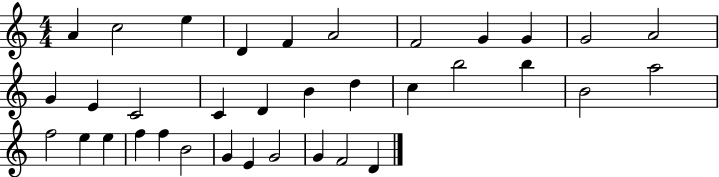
A4/q C5/h E5/q D4/q F4/q A4/h F4/h G4/q G4/q G4/h A4/h G4/q E4/q C4/h C4/q D4/q B4/q D5/q C5/q B5/h B5/q B4/h A5/h F5/h E5/q E5/q F5/q F5/q B4/h G4/q E4/q G4/h G4/q F4/h D4/q